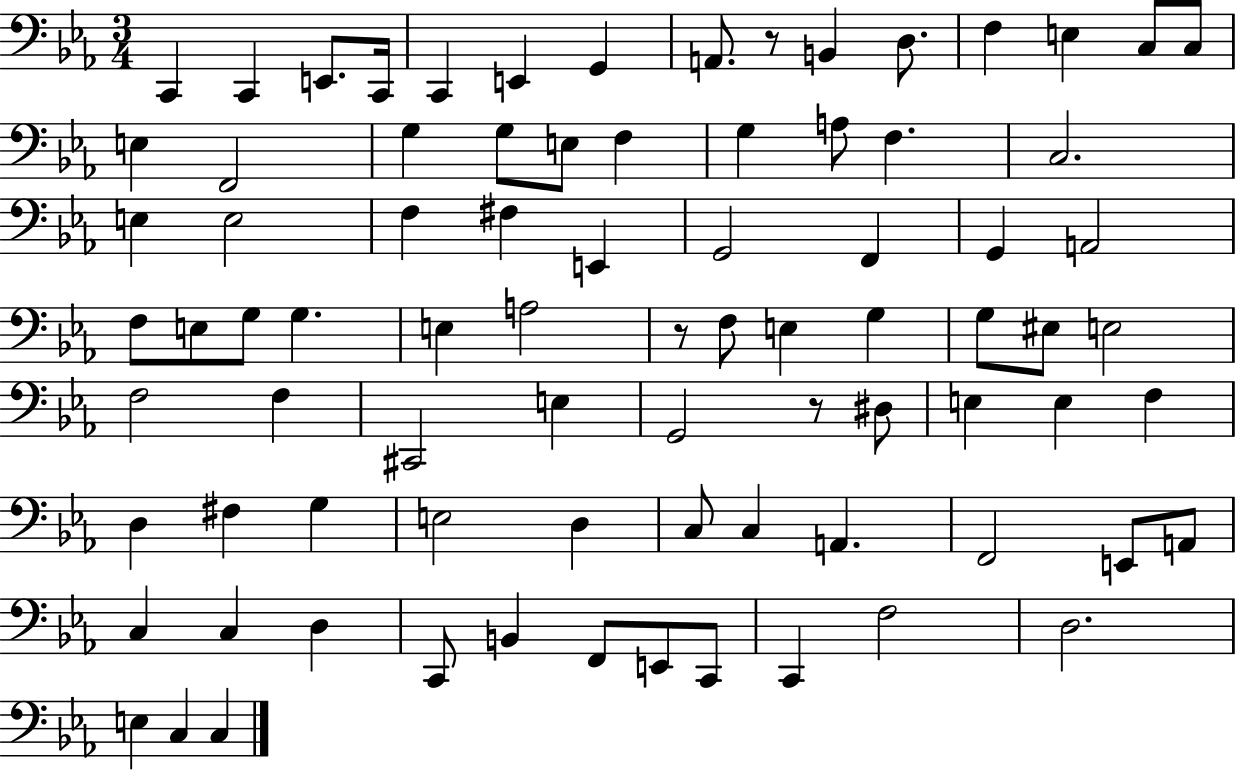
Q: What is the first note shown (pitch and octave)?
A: C2